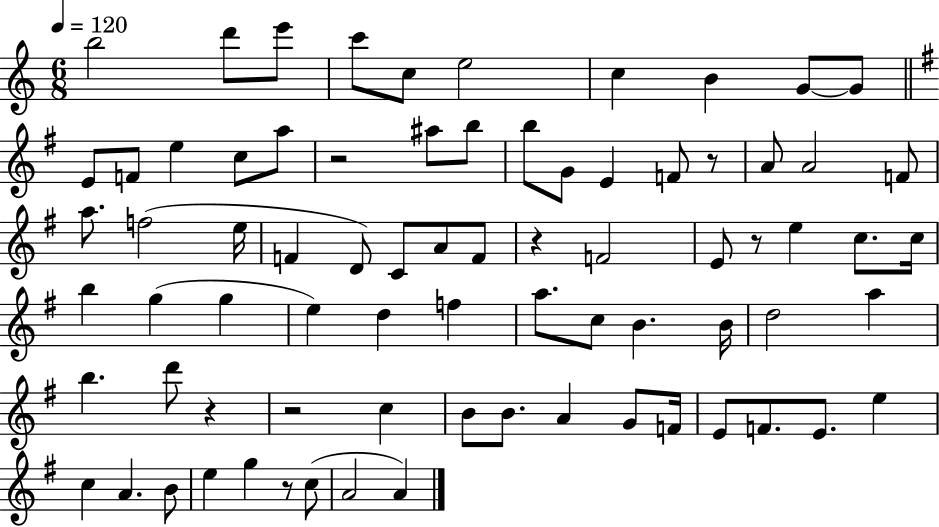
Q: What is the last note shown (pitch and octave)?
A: A4